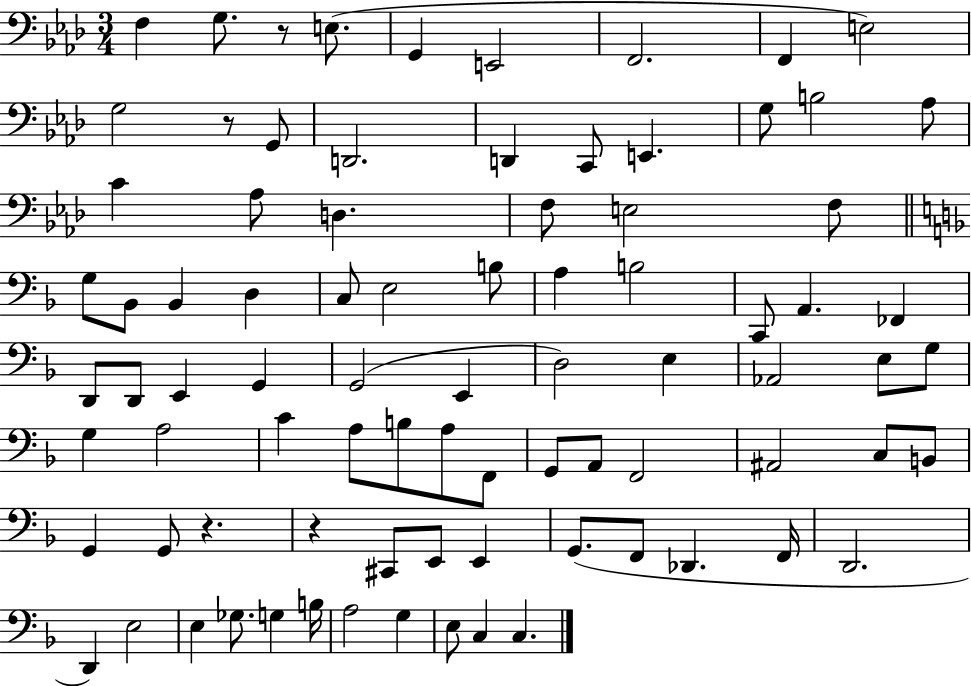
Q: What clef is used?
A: bass